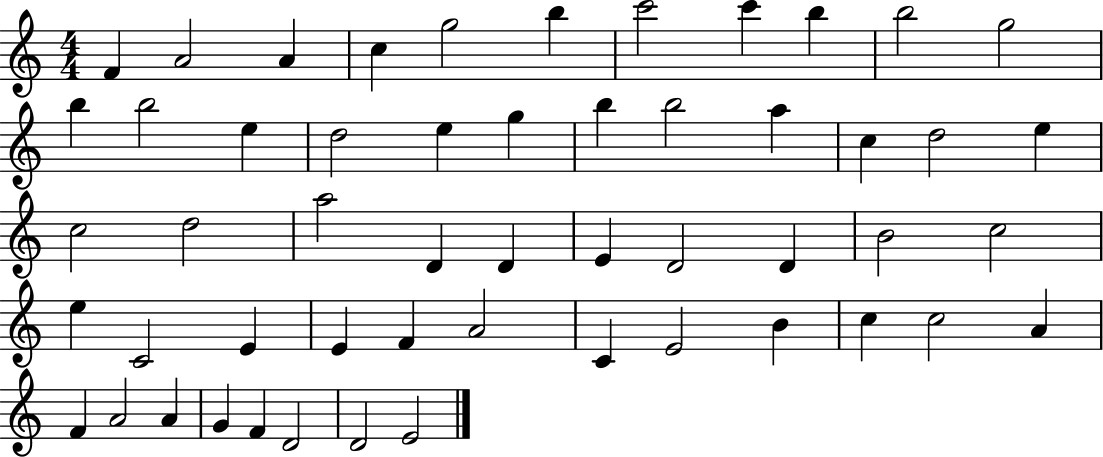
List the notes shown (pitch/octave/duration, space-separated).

F4/q A4/h A4/q C5/q G5/h B5/q C6/h C6/q B5/q B5/h G5/h B5/q B5/h E5/q D5/h E5/q G5/q B5/q B5/h A5/q C5/q D5/h E5/q C5/h D5/h A5/h D4/q D4/q E4/q D4/h D4/q B4/h C5/h E5/q C4/h E4/q E4/q F4/q A4/h C4/q E4/h B4/q C5/q C5/h A4/q F4/q A4/h A4/q G4/q F4/q D4/h D4/h E4/h